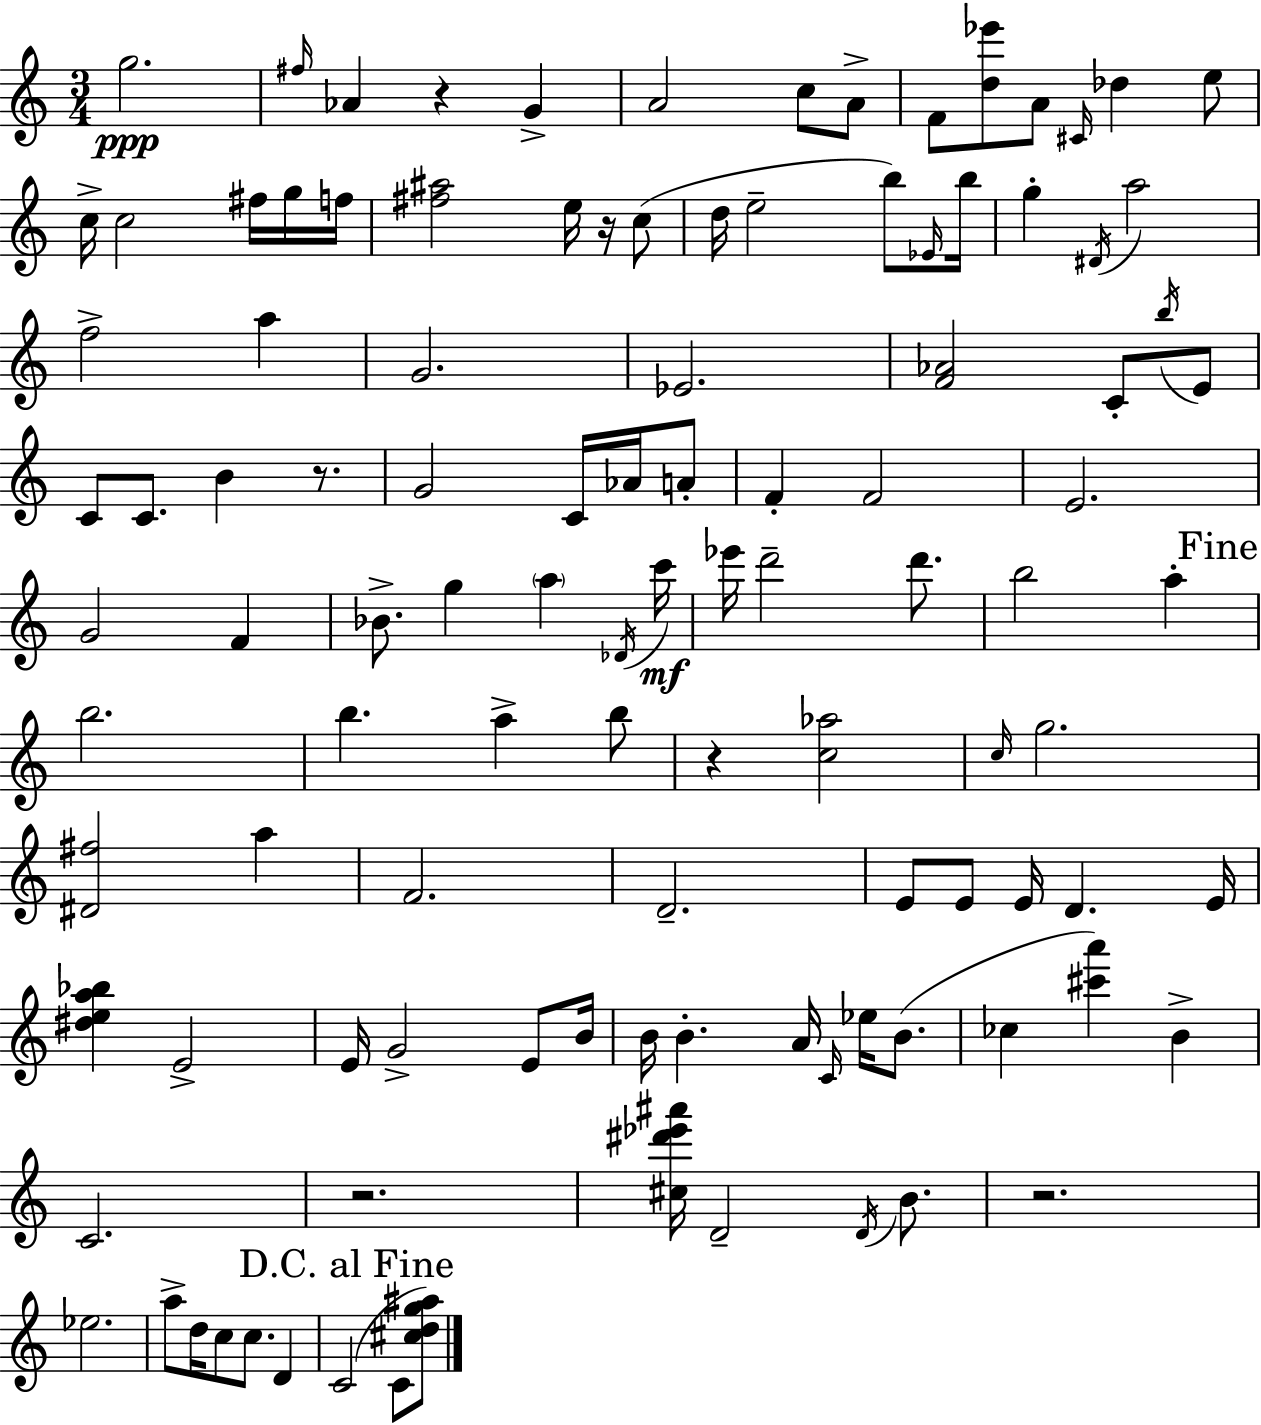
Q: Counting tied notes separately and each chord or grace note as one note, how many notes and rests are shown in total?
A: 110